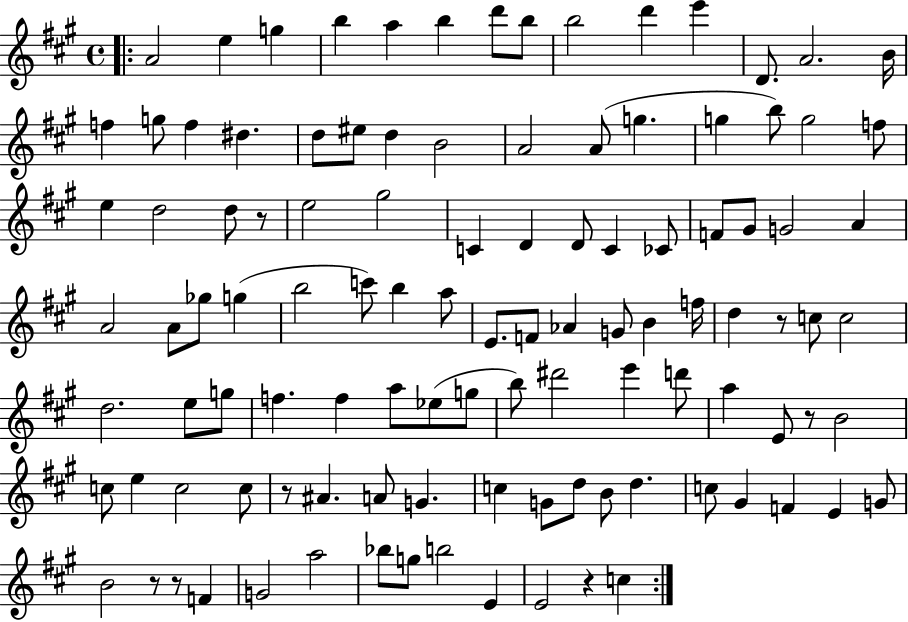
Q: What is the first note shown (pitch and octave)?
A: A4